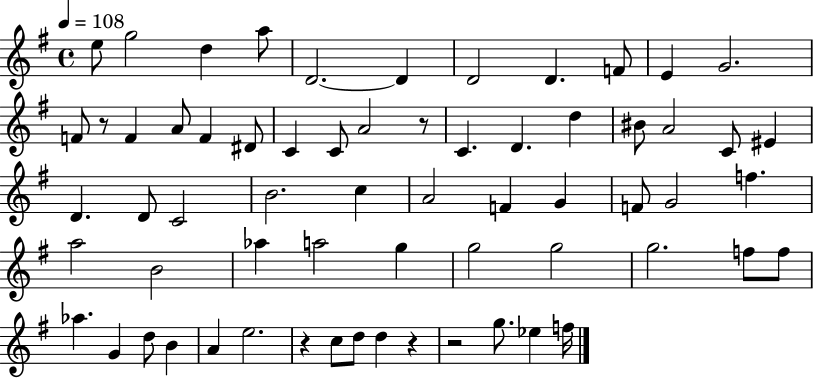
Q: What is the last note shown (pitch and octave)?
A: F5